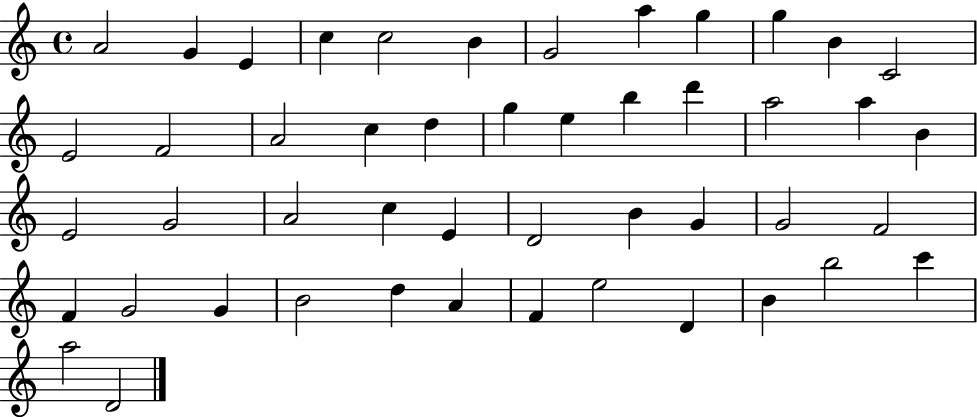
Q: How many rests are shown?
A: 0